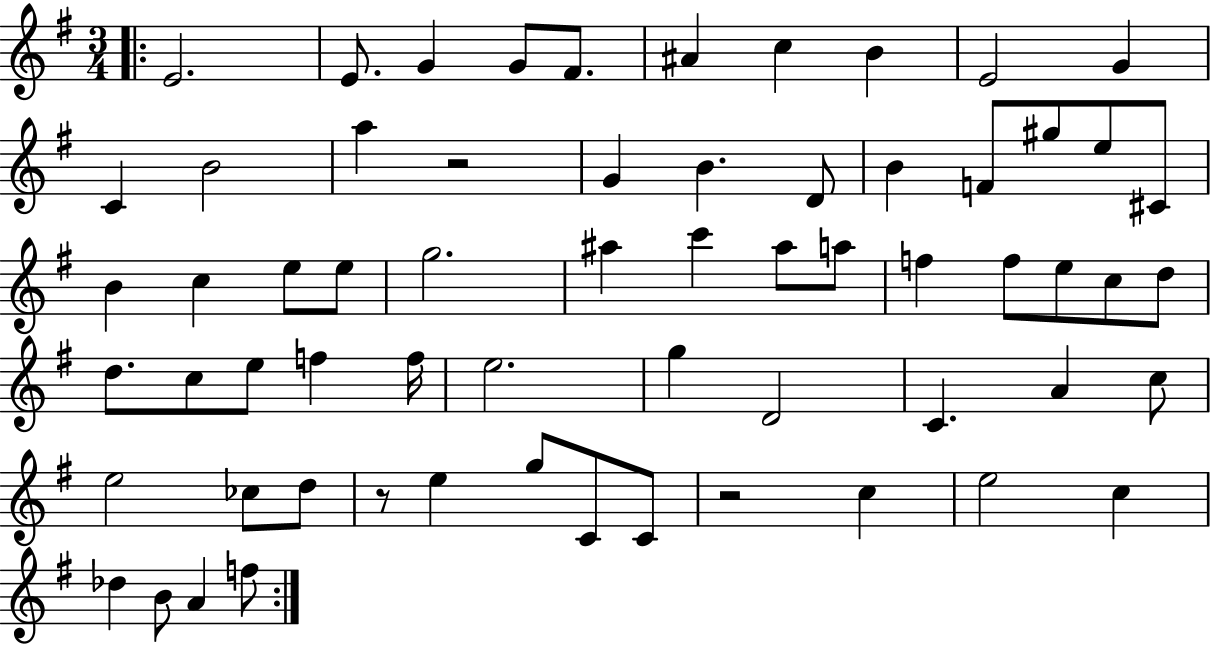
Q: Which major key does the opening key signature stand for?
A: G major